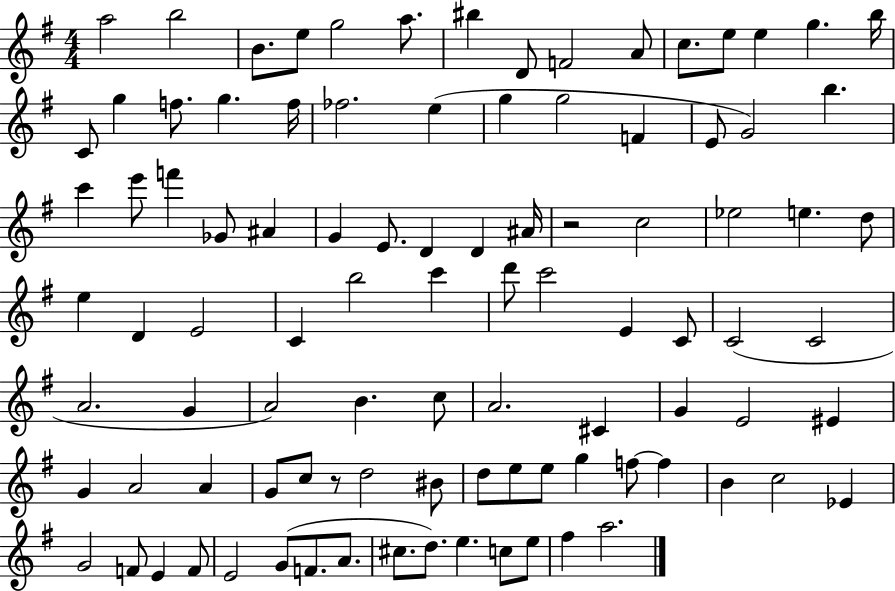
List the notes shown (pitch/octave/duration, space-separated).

A5/h B5/h B4/e. E5/e G5/h A5/e. B#5/q D4/e F4/h A4/e C5/e. E5/e E5/q G5/q. B5/s C4/e G5/q F5/e. G5/q. F5/s Fb5/h. E5/q G5/q G5/h F4/q E4/e G4/h B5/q. C6/q E6/e F6/q Gb4/e A#4/q G4/q E4/e. D4/q D4/q A#4/s R/h C5/h Eb5/h E5/q. D5/e E5/q D4/q E4/h C4/q B5/h C6/q D6/e C6/h E4/q C4/e C4/h C4/h A4/h. G4/q A4/h B4/q. C5/e A4/h. C#4/q G4/q E4/h E#4/q G4/q A4/h A4/q G4/e C5/e R/e D5/h B#4/e D5/e E5/e E5/e G5/q F5/e F5/q B4/q C5/h Eb4/q G4/h F4/e E4/q F4/e E4/h G4/e F4/e. A4/e. C#5/e. D5/e. E5/q. C5/e E5/e F#5/q A5/h.